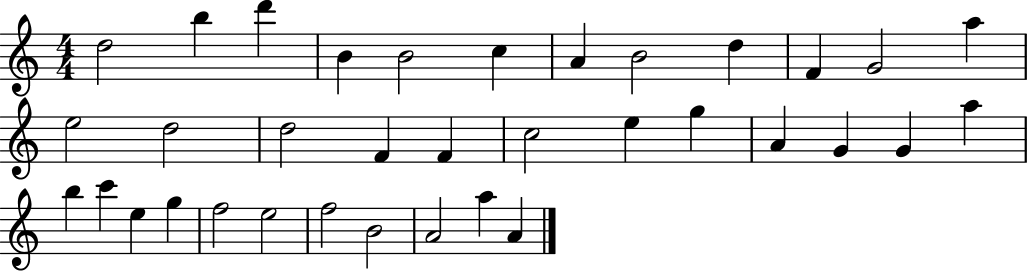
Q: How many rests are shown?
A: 0